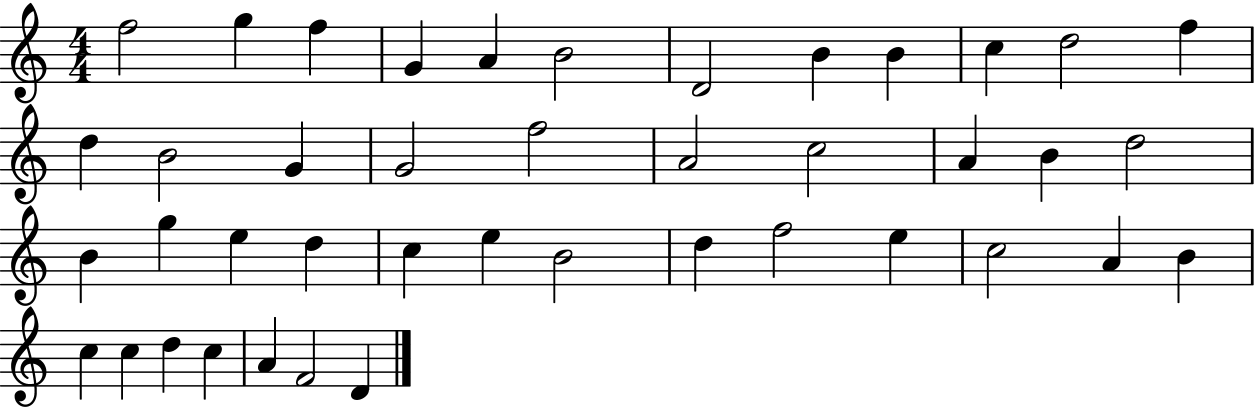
{
  \clef treble
  \numericTimeSignature
  \time 4/4
  \key c \major
  f''2 g''4 f''4 | g'4 a'4 b'2 | d'2 b'4 b'4 | c''4 d''2 f''4 | \break d''4 b'2 g'4 | g'2 f''2 | a'2 c''2 | a'4 b'4 d''2 | \break b'4 g''4 e''4 d''4 | c''4 e''4 b'2 | d''4 f''2 e''4 | c''2 a'4 b'4 | \break c''4 c''4 d''4 c''4 | a'4 f'2 d'4 | \bar "|."
}